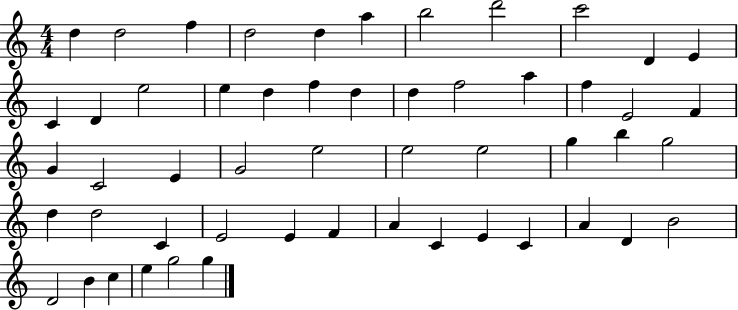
{
  \clef treble
  \numericTimeSignature
  \time 4/4
  \key c \major
  d''4 d''2 f''4 | d''2 d''4 a''4 | b''2 d'''2 | c'''2 d'4 e'4 | \break c'4 d'4 e''2 | e''4 d''4 f''4 d''4 | d''4 f''2 a''4 | f''4 e'2 f'4 | \break g'4 c'2 e'4 | g'2 e''2 | e''2 e''2 | g''4 b''4 g''2 | \break d''4 d''2 c'4 | e'2 e'4 f'4 | a'4 c'4 e'4 c'4 | a'4 d'4 b'2 | \break d'2 b'4 c''4 | e''4 g''2 g''4 | \bar "|."
}